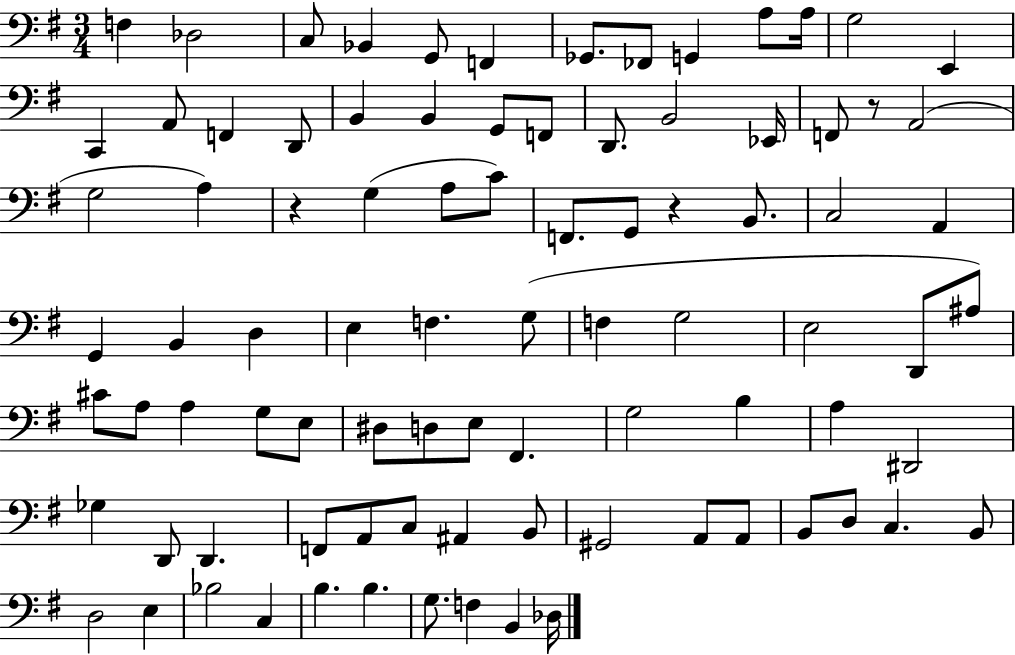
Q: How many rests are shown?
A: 3